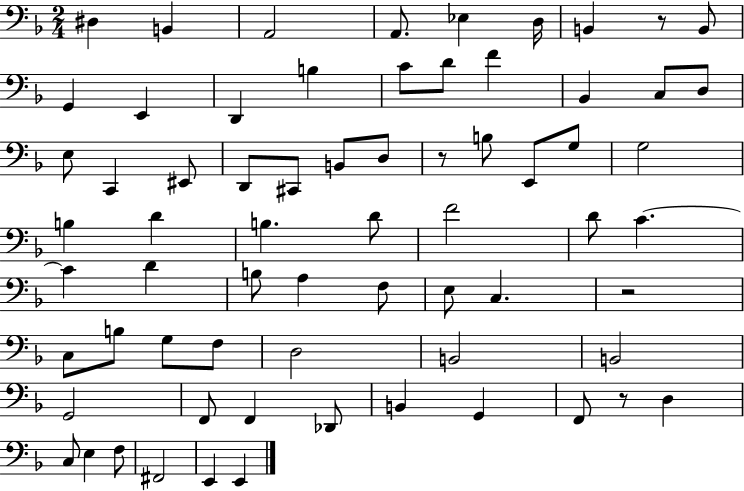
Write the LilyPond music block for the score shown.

{
  \clef bass
  \numericTimeSignature
  \time 2/4
  \key f \major
  dis4 b,4 | a,2 | a,8. ees4 d16 | b,4 r8 b,8 | \break g,4 e,4 | d,4 b4 | c'8 d'8 f'4 | bes,4 c8 d8 | \break e8 c,4 eis,8 | d,8 cis,8 b,8 d8 | r8 b8 e,8 g8 | g2 | \break b4 d'4 | b4. d'8 | f'2 | d'8 c'4.~ | \break c'4 d'4 | b8 a4 f8 | e8 c4. | r2 | \break c8 b8 g8 f8 | d2 | b,2 | b,2 | \break g,2 | f,8 f,4 des,8 | b,4 g,4 | f,8 r8 d4 | \break c8 e4 f8 | fis,2 | e,4 e,4 | \bar "|."
}